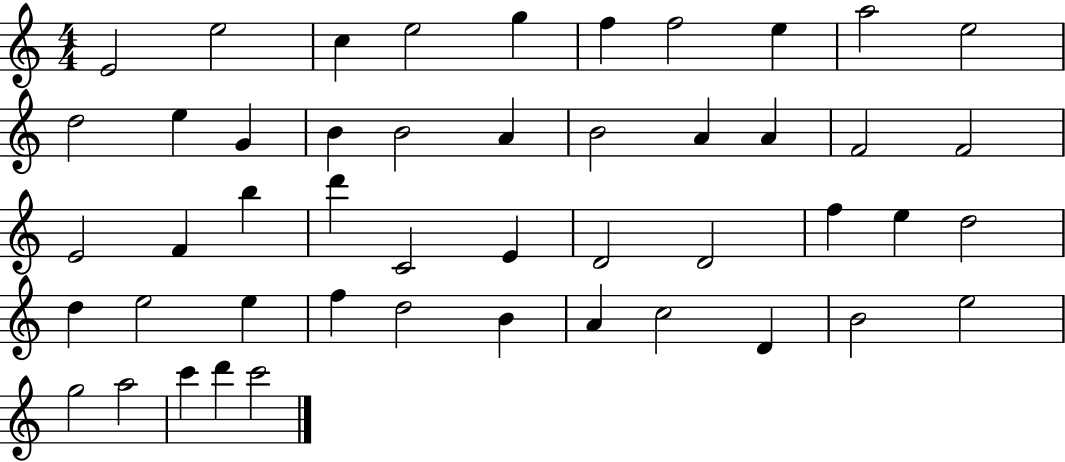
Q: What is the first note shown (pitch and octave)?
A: E4